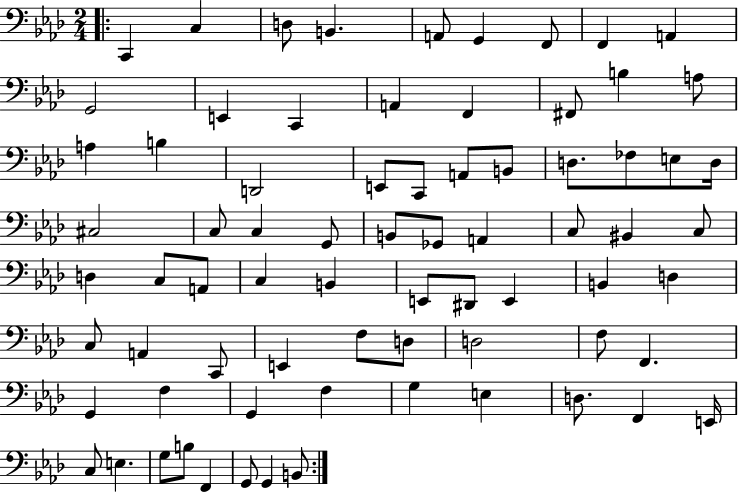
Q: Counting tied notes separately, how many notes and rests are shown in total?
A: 74